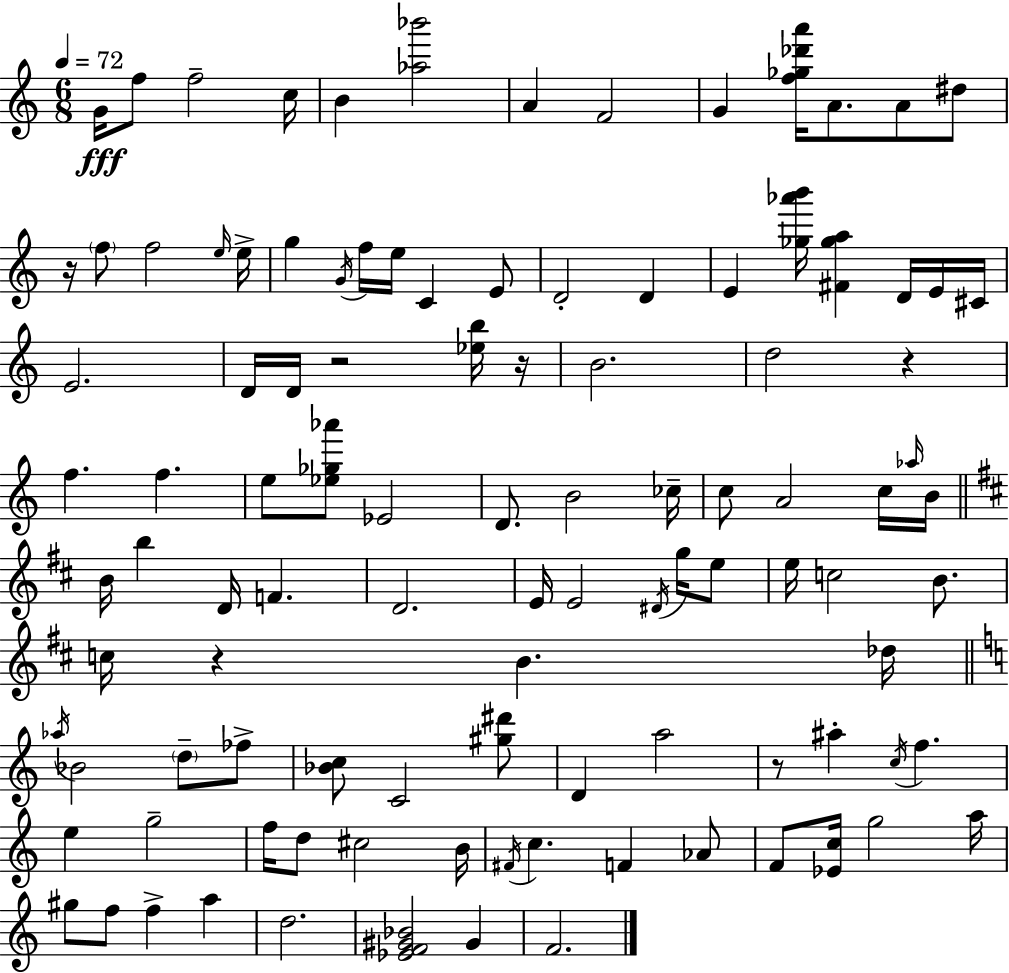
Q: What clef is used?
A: treble